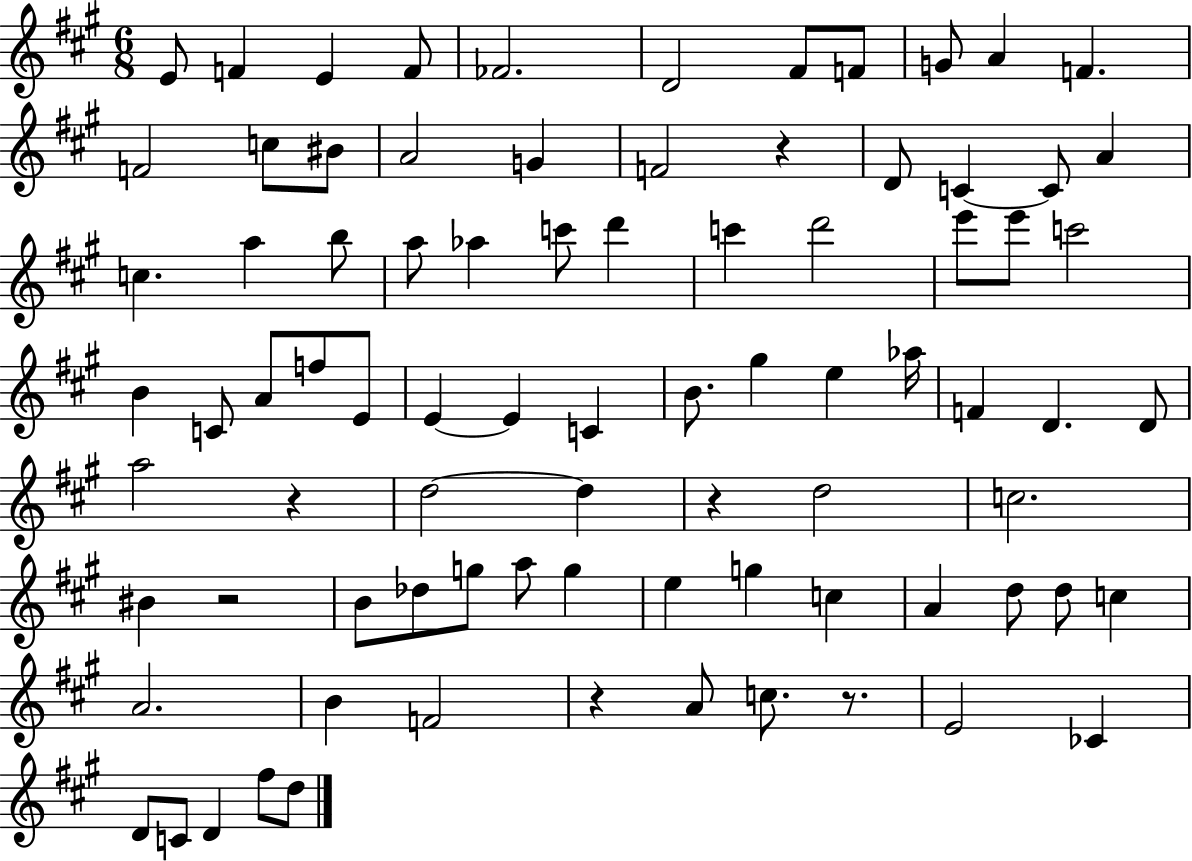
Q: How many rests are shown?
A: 6